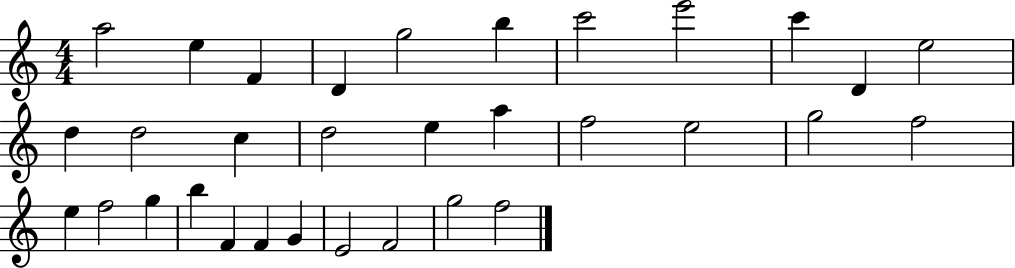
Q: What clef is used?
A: treble